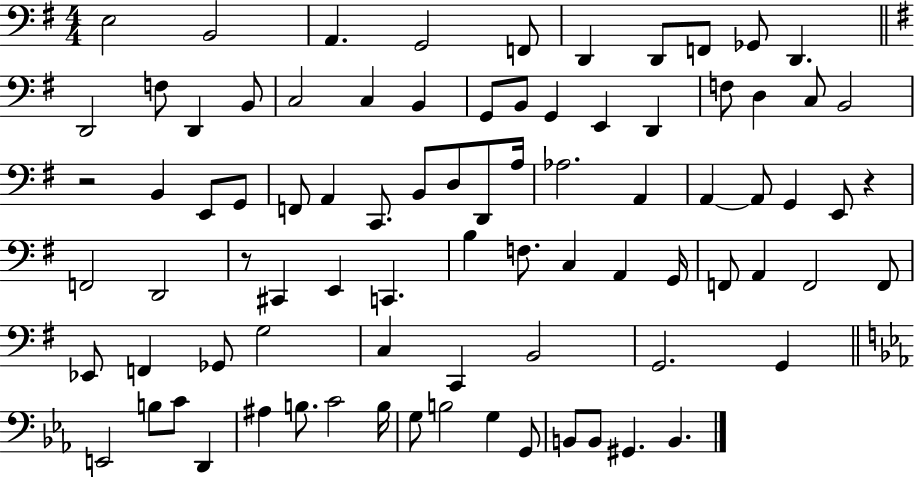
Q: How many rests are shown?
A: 3